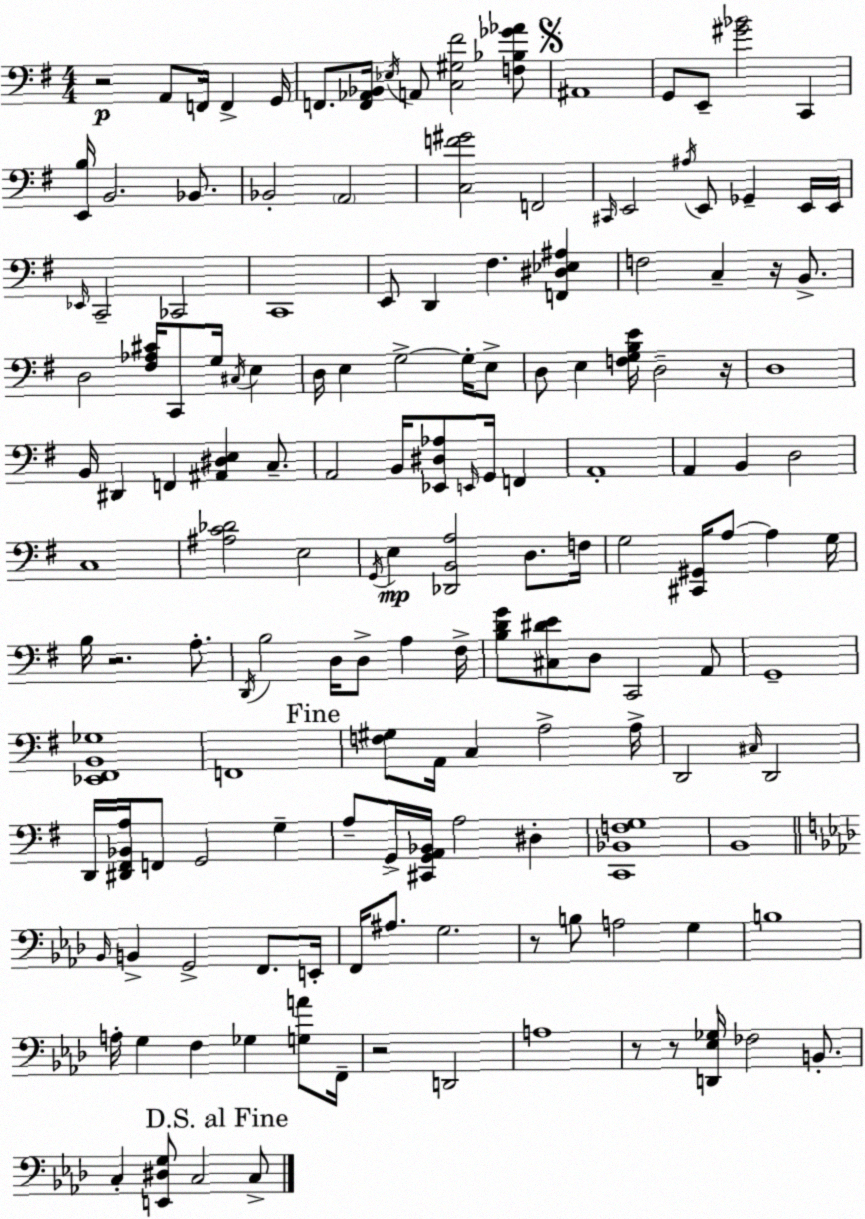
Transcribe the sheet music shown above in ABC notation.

X:1
T:
M:4/4
L:1/8
K:G clef=bass
!p!z4 A,, =F,,/2 !accent!=F,,2 G,,/2 | =F,,3/2 [=F,,_A,,_B,,]/2 {/_E,/2} =A,, [C,^G,^F]4 [=F,_B,_G_A] !segno!| ^A,,8 | G,, !tenuto!E,, [^G_B]4 C,,2 |
[E,,B,]/2 B,,6 _B,,3/2 | ._B,,4 A,,4 | [C,=F^G]4 =F,,4 | {^C,,/2} E,,4 {/^A,/2} E,, !tenuto!_G,,2 E,,/2 E,,/2 |
{_E,,/2} !tenuto!C,,4 _C,,4 | C,,8 | E,, D,,2 F,3 [=F,,^D,_E,^A,]2 | =F,4 !tenuto!C,2 z/2 !accent!B,,3/2 |
D,4 [F,_A,^C]/2 =C,, G,/2 {/^C,/2} E,2 | D,/2 E,2 !accent!G,4- .G,/2 !accent!E, | D, E,2 [=F,G,B,E]/2 !tenuto!D,4 z/2 | D,8 |
B,,/2 ^D,,2 =F,,2 [^A,,^D,E,]2 !tenuto!C,3/2 | A,,4 B,,/2 [_E,,^D,_A,] {=E,,/2} G,,/2 =F,,2 | .A,,8 | A,,2 B,,2 D,4 |
C,8 | [^A,C_D]4 E,4 | {/G,,/2} !mp!E,2 [_D,,B,,A,]4 =D,3/2 =F,/2 | G,4 [^C,,^G,,]/2 A,- A,2 =G,/2 |
B,/2 z6 .A,3/2 | {/D,,/2} B,4 D,/2 !accent!D, A,2 !accent!F,/2 | [B,DG] [^C,^DE] =D, =C,,4 A,, | !tenuto!G,,8 |
[_E,,F,,B,,_G,]8 | =F,,8 "^Fine"| [=F,^G,] A,,/2 C,2 !accent!A,4 !accent!A,/2 | D,,4 {^C,/2} D,,4 |
D,,/2 [^D,,F,,_B,,A,]/2 =F,, G,,4 !tenuto!G,2 | !tenuto!A, !accent!G,,/2 [^C,,G,,A,,_B,,]/2 A,4 .^D,2 | [C,,_B,,=F,G,]8 | B,,8 ||
K:Fm clef=bass
{B,,/2} !accent!=B,,2 !accent!G,,4 F,,3/2 .=E,,/2 | F,,/2 ^A,3/2 G,6 | z =B, =A,4 G,2 | =B,8 |
.=A,/2 G,2 F,2 _G,2 [=G,=A] !tenuto!F,,/2 | z4 =D,,4 | =A,8 | z z [=D,,E,_G,]/2 _F,4 .=B,,3/2 |
.C,2 [=E,,^D,G,] C,4 !accent!C, "^D.S. al Fine"|]